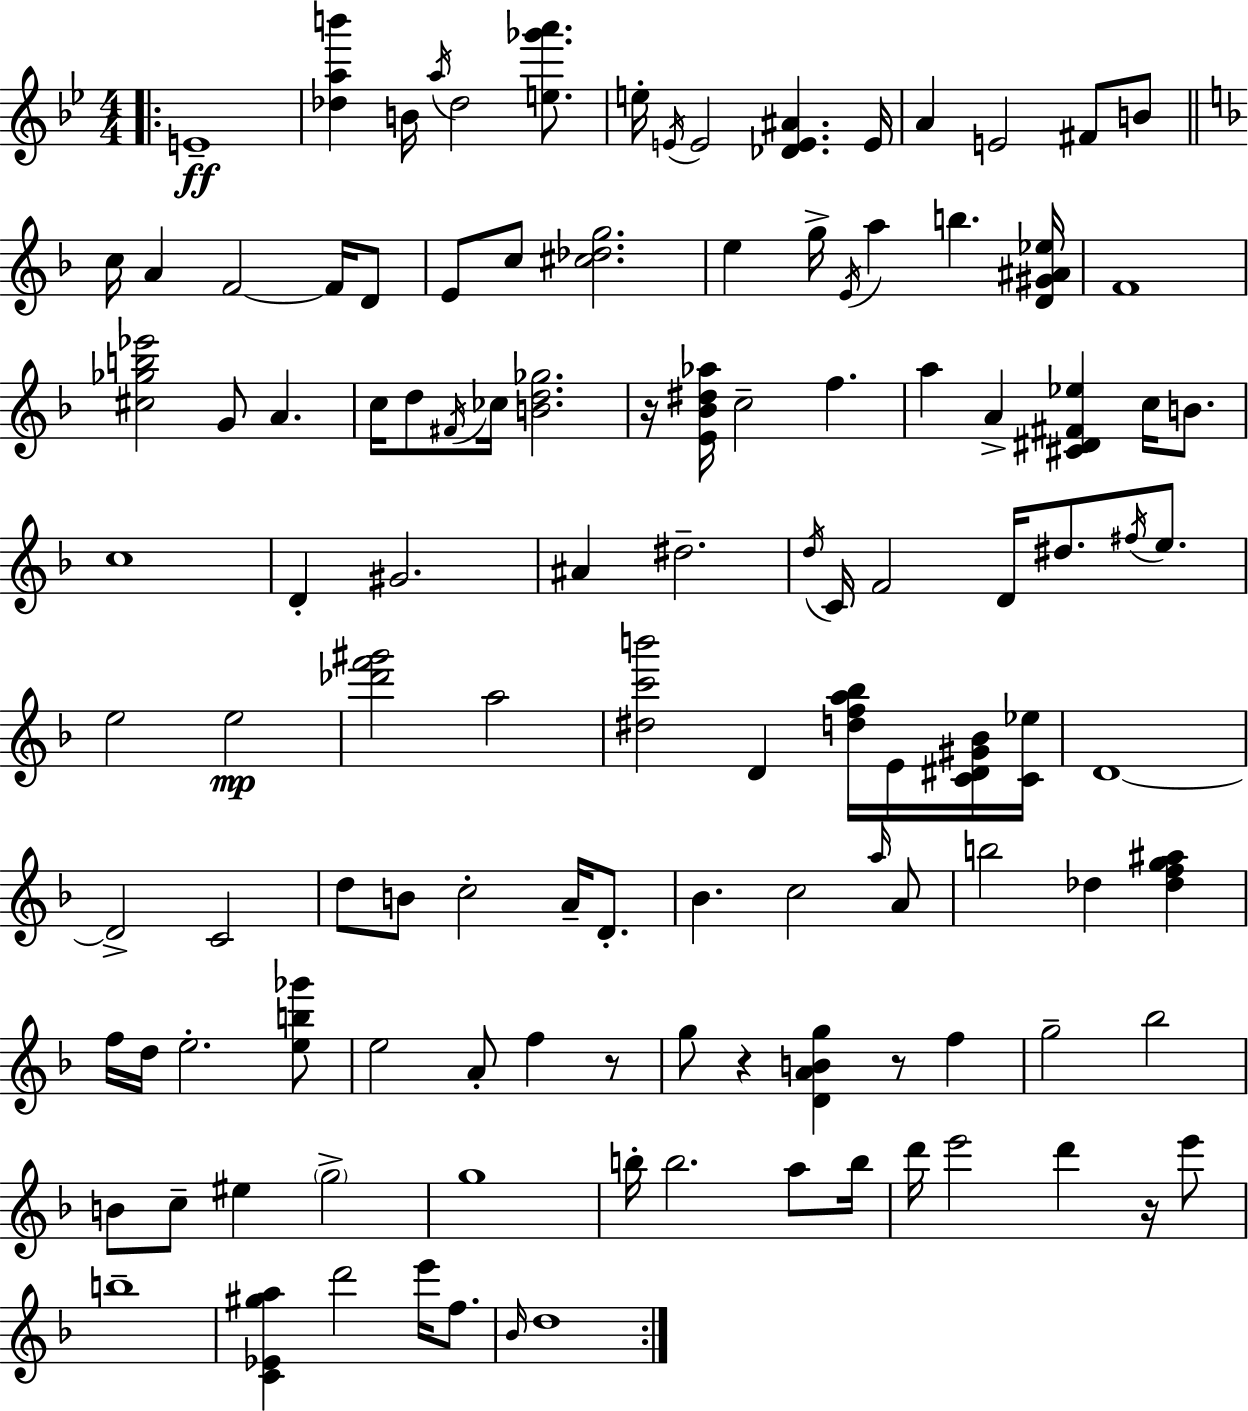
E4/w [Db5,A5,B6]/q B4/s {A5/s} Db5/h [E5,Gb6,A6]/e. E5/s {E4/s} E4/h [Db4,E4,A#4]/q. E4/s A4/q E4/h F#4/e B4/e C5/s A4/q F4/h F4/s D4/e E4/e C5/e [C#5,Db5,G5]/h. E5/q G5/s {E4/s} A5/q B5/q. [D4,G#4,A#4,Eb5]/s F4/w [C#5,Gb5,B5,Eb6]/h G4/e A4/q. C5/s D5/e {F#4/s} Cb5/s [B4,D5,Gb5]/h. R/s [E4,Bb4,D#5,Ab5]/s C5/h F5/q. A5/q A4/q [C#4,D#4,F#4,Eb5]/q C5/s B4/e. C5/w D4/q G#4/h. A#4/q D#5/h. {D5/s} C4/s F4/h D4/s D#5/e. {F#5/s} E5/e. E5/h E5/h [Db6,F6,G#6]/h A5/h [D#5,C6,B6]/h D4/q [D5,F5,A5,Bb5]/s E4/s [C4,D#4,G#4,Bb4]/s [C4,Eb5]/s D4/w D4/h C4/h D5/e B4/e C5/h A4/s D4/e. Bb4/q. C5/h {A5/s} A4/e B5/h Db5/q [Db5,F5,G5,A#5]/q F5/s D5/s E5/h. [E5,B5,Gb6]/e E5/h A4/e F5/q R/e G5/e R/q [D4,A4,B4,G5]/q R/e F5/q G5/h Bb5/h B4/e C5/e E#5/q G5/h G5/w B5/s B5/h. A5/e B5/s D6/s E6/h D6/q R/s E6/e B5/w [C4,Eb4,G#5,A5]/q D6/h E6/s F5/e. {Bb4/s} D5/w